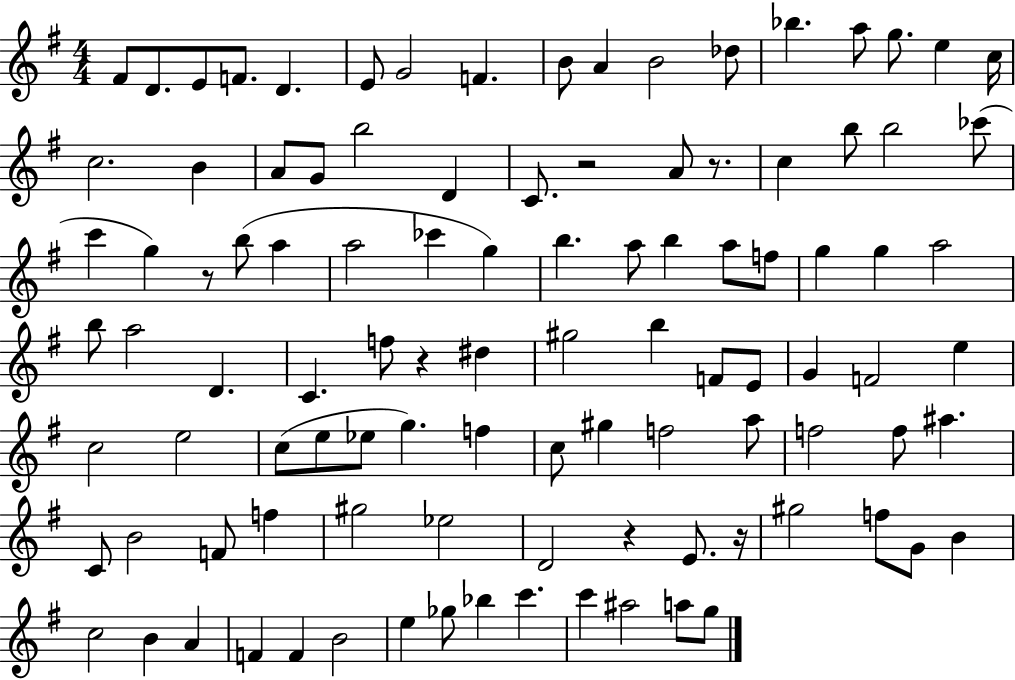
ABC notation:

X:1
T:
M:4/4
L:1/8
K:G
F D3/2 E =F3/2 D3 | E G4 =F3 | B A2 B4 _d | _b3 a g3/2 e2 c/2 |
c6 B2 | A G b4 D2 | C3/2 z4 A z3/2 | c2 b b4 (_c' |
c'2 g2) z (b a2 | a4 _c'2 g2) | b3 a b2 a =f | g2 g2 a4 |
b a4 D3 | C3 =f z2 ^d2 | ^g4 b2 =F E | G2 =F4 e2 |
c4 e4 | (c e _e g3) =f2 | c ^g2 =f4 a | =f4 =f ^a3 |
C B4 =F =f2 | ^g4 _e4 | D4 z2 E3/2 z/2 | ^g4 =f =G B2 |
c4 B2 A2 | =F2 =F2 B4 | e2 _g _b2 c'3 | c'2 ^a4 =a g |]